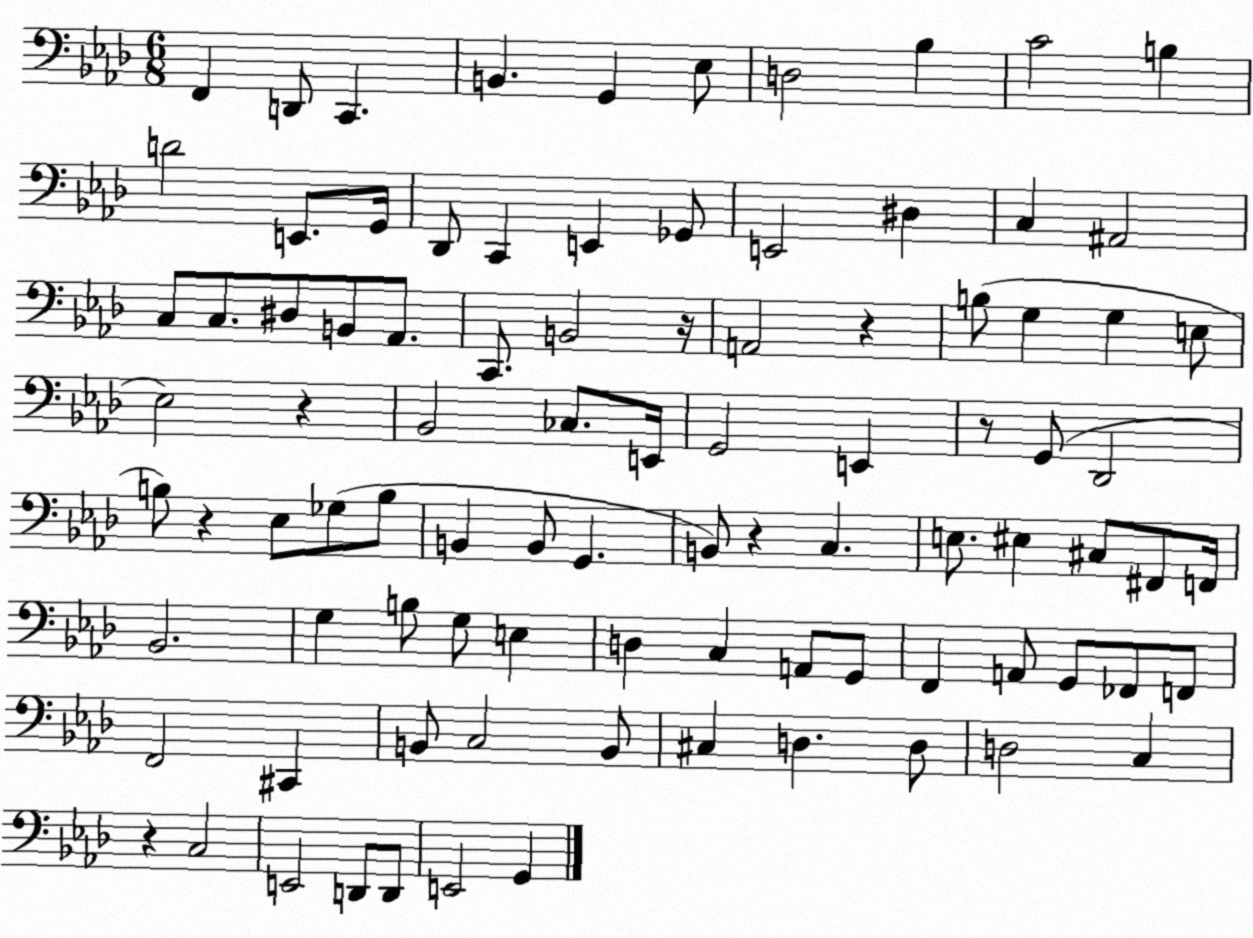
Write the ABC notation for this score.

X:1
T:
M:6/8
L:1/8
K:Ab clef=bass
F,,2 =D,, C,,3 | =B,,3 G,,2 E, | =D,4 B,2 | C4 =B,2 |
=D4 =E,,3/2 G,,/2 | D,, C,,2 =E,,2 _G,, | =E,,4 ^D,2 | C,2 ^A,,4 |
C, C,3/2 ^D, =B,, A,,3/2 | C,,3/2 =B,,4 z/2 | =A,,4 z2 | (=B, G,2 G,2 =E, |
E,4) z2 | B,,4 _C,3/2 =E,,/2 | G,,4 =E,,2 | z (G,, D,,4 |
=B,) z2 E, (_G, =B, | =B,,2 =B,, G,,3 | =B,,) z2 C,3 | =E,3/2 ^E,2 ^C, ^F,, =F,,/2 |
B,,6 | G,2 =B, G, =E,2 | =D,2 C,2 =A,, G,, | F,,2 =A,, G,, _F,, =F,, |
F,,4 ^C,,2 | =B,, C,4 =B,, | ^C,2 =D,3 =D, | =D,4 C,2 |
z2 C,4 | =E,,4 =D,, =D,, | =E,,4 G,,2 |]